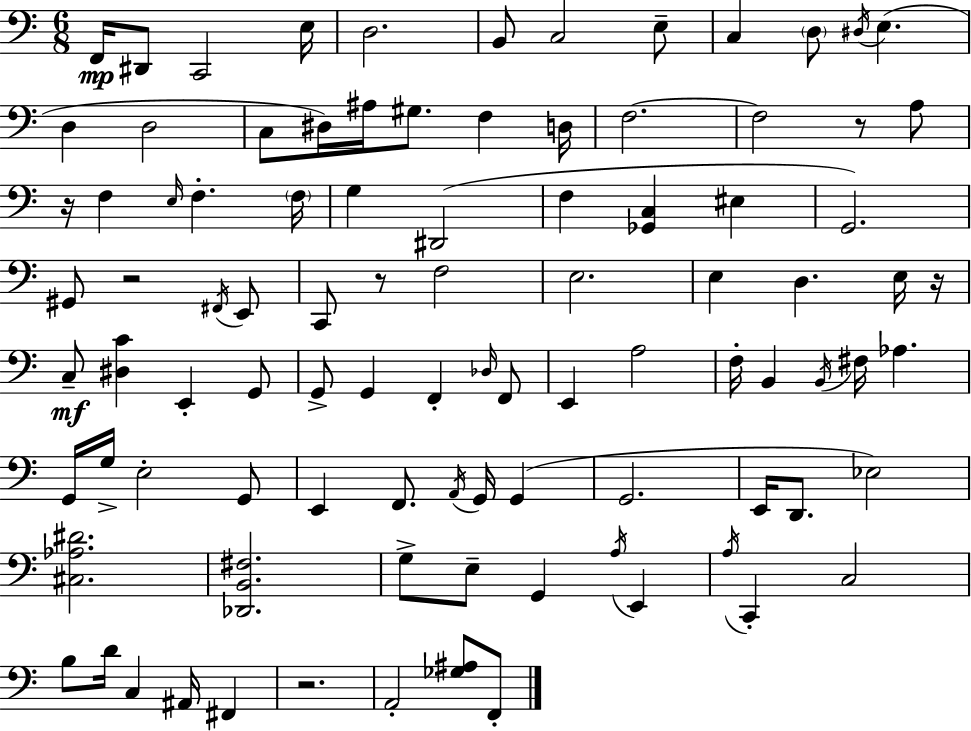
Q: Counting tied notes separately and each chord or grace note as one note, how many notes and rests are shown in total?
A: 95